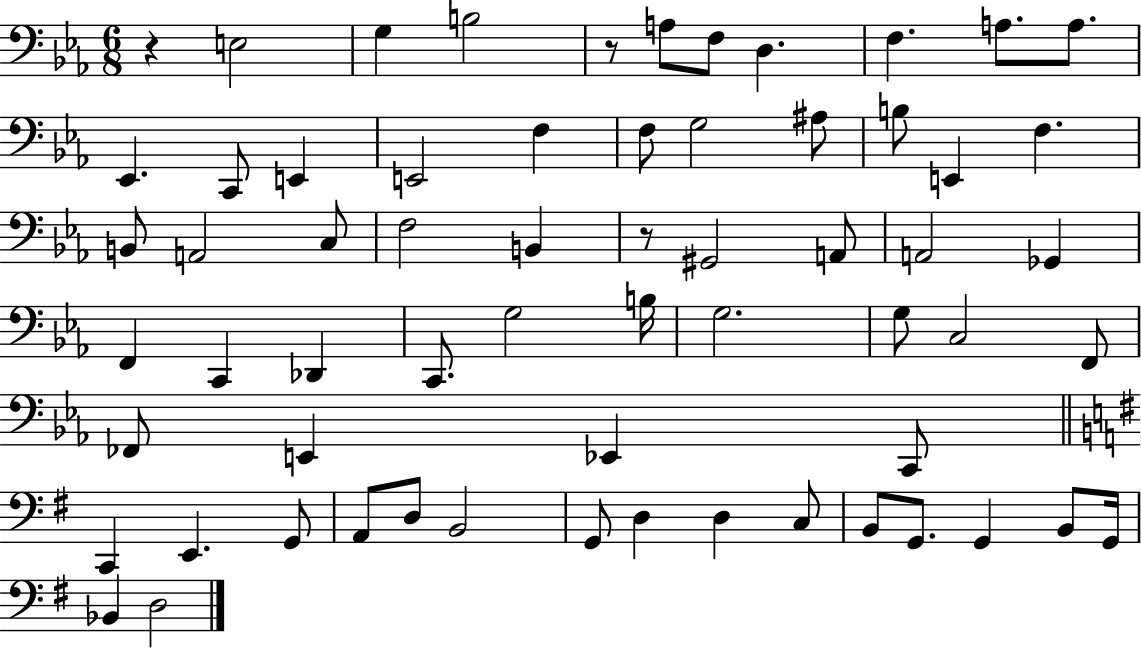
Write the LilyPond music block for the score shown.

{
  \clef bass
  \numericTimeSignature
  \time 6/8
  \key ees \major
  r4 e2 | g4 b2 | r8 a8 f8 d4. | f4. a8. a8. | \break ees,4. c,8 e,4 | e,2 f4 | f8 g2 ais8 | b8 e,4 f4. | \break b,8 a,2 c8 | f2 b,4 | r8 gis,2 a,8 | a,2 ges,4 | \break f,4 c,4 des,4 | c,8. g2 b16 | g2. | g8 c2 f,8 | \break fes,8 e,4 ees,4 c,8 | \bar "||" \break \key g \major c,4 e,4. g,8 | a,8 d8 b,2 | g,8 d4 d4 c8 | b,8 g,8. g,4 b,8 g,16 | \break bes,4 d2 | \bar "|."
}